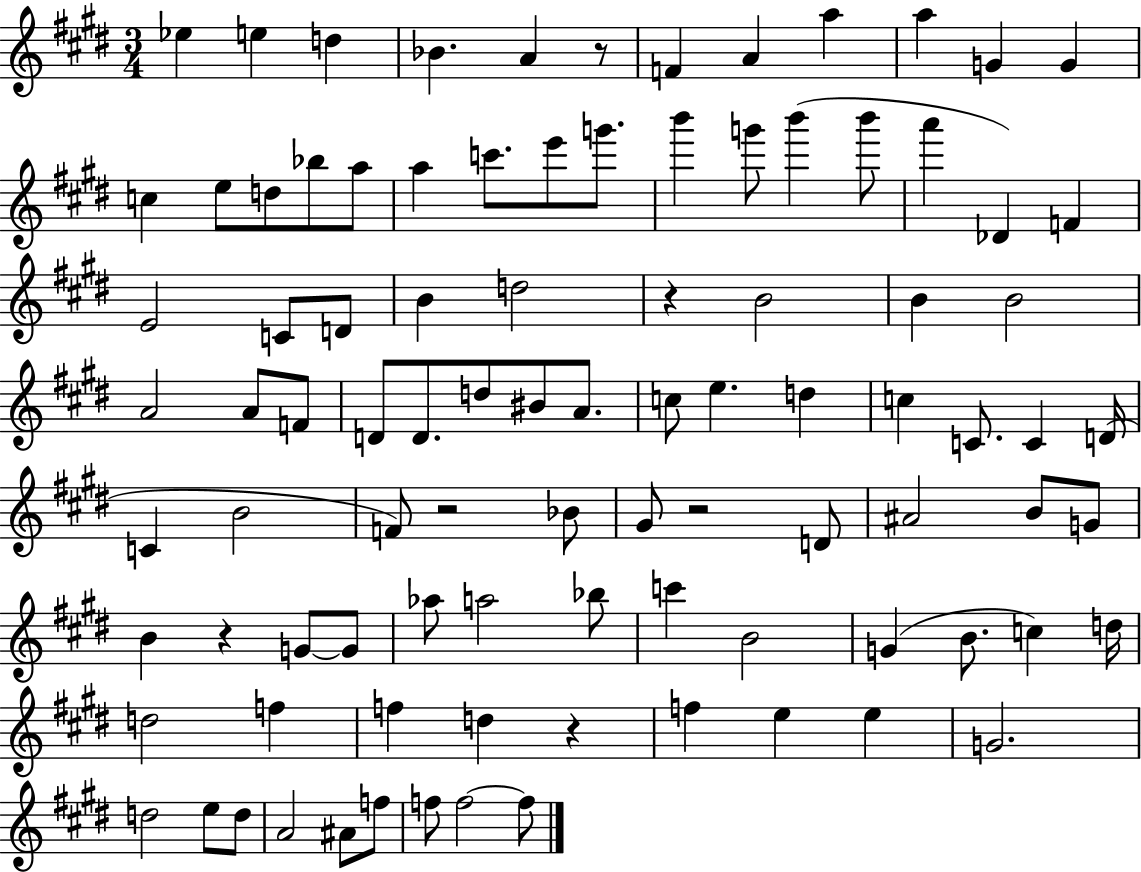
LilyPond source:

{
  \clef treble
  \numericTimeSignature
  \time 3/4
  \key e \major
  ees''4 e''4 d''4 | bes'4. a'4 r8 | f'4 a'4 a''4 | a''4 g'4 g'4 | \break c''4 e''8 d''8 bes''8 a''8 | a''4 c'''8. e'''8 g'''8. | b'''4 g'''8 b'''4( b'''8 | a'''4 des'4) f'4 | \break e'2 c'8 d'8 | b'4 d''2 | r4 b'2 | b'4 b'2 | \break a'2 a'8 f'8 | d'8 d'8. d''8 bis'8 a'8. | c''8 e''4. d''4 | c''4 c'8. c'4 d'16( | \break c'4 b'2 | f'8) r2 bes'8 | gis'8 r2 d'8 | ais'2 b'8 g'8 | \break b'4 r4 g'8~ g'8 | aes''8 a''2 bes''8 | c'''4 b'2 | g'4( b'8. c''4) d''16 | \break d''2 f''4 | f''4 d''4 r4 | f''4 e''4 e''4 | g'2. | \break d''2 e''8 d''8 | a'2 ais'8 f''8 | f''8 f''2~ f''8 | \bar "|."
}